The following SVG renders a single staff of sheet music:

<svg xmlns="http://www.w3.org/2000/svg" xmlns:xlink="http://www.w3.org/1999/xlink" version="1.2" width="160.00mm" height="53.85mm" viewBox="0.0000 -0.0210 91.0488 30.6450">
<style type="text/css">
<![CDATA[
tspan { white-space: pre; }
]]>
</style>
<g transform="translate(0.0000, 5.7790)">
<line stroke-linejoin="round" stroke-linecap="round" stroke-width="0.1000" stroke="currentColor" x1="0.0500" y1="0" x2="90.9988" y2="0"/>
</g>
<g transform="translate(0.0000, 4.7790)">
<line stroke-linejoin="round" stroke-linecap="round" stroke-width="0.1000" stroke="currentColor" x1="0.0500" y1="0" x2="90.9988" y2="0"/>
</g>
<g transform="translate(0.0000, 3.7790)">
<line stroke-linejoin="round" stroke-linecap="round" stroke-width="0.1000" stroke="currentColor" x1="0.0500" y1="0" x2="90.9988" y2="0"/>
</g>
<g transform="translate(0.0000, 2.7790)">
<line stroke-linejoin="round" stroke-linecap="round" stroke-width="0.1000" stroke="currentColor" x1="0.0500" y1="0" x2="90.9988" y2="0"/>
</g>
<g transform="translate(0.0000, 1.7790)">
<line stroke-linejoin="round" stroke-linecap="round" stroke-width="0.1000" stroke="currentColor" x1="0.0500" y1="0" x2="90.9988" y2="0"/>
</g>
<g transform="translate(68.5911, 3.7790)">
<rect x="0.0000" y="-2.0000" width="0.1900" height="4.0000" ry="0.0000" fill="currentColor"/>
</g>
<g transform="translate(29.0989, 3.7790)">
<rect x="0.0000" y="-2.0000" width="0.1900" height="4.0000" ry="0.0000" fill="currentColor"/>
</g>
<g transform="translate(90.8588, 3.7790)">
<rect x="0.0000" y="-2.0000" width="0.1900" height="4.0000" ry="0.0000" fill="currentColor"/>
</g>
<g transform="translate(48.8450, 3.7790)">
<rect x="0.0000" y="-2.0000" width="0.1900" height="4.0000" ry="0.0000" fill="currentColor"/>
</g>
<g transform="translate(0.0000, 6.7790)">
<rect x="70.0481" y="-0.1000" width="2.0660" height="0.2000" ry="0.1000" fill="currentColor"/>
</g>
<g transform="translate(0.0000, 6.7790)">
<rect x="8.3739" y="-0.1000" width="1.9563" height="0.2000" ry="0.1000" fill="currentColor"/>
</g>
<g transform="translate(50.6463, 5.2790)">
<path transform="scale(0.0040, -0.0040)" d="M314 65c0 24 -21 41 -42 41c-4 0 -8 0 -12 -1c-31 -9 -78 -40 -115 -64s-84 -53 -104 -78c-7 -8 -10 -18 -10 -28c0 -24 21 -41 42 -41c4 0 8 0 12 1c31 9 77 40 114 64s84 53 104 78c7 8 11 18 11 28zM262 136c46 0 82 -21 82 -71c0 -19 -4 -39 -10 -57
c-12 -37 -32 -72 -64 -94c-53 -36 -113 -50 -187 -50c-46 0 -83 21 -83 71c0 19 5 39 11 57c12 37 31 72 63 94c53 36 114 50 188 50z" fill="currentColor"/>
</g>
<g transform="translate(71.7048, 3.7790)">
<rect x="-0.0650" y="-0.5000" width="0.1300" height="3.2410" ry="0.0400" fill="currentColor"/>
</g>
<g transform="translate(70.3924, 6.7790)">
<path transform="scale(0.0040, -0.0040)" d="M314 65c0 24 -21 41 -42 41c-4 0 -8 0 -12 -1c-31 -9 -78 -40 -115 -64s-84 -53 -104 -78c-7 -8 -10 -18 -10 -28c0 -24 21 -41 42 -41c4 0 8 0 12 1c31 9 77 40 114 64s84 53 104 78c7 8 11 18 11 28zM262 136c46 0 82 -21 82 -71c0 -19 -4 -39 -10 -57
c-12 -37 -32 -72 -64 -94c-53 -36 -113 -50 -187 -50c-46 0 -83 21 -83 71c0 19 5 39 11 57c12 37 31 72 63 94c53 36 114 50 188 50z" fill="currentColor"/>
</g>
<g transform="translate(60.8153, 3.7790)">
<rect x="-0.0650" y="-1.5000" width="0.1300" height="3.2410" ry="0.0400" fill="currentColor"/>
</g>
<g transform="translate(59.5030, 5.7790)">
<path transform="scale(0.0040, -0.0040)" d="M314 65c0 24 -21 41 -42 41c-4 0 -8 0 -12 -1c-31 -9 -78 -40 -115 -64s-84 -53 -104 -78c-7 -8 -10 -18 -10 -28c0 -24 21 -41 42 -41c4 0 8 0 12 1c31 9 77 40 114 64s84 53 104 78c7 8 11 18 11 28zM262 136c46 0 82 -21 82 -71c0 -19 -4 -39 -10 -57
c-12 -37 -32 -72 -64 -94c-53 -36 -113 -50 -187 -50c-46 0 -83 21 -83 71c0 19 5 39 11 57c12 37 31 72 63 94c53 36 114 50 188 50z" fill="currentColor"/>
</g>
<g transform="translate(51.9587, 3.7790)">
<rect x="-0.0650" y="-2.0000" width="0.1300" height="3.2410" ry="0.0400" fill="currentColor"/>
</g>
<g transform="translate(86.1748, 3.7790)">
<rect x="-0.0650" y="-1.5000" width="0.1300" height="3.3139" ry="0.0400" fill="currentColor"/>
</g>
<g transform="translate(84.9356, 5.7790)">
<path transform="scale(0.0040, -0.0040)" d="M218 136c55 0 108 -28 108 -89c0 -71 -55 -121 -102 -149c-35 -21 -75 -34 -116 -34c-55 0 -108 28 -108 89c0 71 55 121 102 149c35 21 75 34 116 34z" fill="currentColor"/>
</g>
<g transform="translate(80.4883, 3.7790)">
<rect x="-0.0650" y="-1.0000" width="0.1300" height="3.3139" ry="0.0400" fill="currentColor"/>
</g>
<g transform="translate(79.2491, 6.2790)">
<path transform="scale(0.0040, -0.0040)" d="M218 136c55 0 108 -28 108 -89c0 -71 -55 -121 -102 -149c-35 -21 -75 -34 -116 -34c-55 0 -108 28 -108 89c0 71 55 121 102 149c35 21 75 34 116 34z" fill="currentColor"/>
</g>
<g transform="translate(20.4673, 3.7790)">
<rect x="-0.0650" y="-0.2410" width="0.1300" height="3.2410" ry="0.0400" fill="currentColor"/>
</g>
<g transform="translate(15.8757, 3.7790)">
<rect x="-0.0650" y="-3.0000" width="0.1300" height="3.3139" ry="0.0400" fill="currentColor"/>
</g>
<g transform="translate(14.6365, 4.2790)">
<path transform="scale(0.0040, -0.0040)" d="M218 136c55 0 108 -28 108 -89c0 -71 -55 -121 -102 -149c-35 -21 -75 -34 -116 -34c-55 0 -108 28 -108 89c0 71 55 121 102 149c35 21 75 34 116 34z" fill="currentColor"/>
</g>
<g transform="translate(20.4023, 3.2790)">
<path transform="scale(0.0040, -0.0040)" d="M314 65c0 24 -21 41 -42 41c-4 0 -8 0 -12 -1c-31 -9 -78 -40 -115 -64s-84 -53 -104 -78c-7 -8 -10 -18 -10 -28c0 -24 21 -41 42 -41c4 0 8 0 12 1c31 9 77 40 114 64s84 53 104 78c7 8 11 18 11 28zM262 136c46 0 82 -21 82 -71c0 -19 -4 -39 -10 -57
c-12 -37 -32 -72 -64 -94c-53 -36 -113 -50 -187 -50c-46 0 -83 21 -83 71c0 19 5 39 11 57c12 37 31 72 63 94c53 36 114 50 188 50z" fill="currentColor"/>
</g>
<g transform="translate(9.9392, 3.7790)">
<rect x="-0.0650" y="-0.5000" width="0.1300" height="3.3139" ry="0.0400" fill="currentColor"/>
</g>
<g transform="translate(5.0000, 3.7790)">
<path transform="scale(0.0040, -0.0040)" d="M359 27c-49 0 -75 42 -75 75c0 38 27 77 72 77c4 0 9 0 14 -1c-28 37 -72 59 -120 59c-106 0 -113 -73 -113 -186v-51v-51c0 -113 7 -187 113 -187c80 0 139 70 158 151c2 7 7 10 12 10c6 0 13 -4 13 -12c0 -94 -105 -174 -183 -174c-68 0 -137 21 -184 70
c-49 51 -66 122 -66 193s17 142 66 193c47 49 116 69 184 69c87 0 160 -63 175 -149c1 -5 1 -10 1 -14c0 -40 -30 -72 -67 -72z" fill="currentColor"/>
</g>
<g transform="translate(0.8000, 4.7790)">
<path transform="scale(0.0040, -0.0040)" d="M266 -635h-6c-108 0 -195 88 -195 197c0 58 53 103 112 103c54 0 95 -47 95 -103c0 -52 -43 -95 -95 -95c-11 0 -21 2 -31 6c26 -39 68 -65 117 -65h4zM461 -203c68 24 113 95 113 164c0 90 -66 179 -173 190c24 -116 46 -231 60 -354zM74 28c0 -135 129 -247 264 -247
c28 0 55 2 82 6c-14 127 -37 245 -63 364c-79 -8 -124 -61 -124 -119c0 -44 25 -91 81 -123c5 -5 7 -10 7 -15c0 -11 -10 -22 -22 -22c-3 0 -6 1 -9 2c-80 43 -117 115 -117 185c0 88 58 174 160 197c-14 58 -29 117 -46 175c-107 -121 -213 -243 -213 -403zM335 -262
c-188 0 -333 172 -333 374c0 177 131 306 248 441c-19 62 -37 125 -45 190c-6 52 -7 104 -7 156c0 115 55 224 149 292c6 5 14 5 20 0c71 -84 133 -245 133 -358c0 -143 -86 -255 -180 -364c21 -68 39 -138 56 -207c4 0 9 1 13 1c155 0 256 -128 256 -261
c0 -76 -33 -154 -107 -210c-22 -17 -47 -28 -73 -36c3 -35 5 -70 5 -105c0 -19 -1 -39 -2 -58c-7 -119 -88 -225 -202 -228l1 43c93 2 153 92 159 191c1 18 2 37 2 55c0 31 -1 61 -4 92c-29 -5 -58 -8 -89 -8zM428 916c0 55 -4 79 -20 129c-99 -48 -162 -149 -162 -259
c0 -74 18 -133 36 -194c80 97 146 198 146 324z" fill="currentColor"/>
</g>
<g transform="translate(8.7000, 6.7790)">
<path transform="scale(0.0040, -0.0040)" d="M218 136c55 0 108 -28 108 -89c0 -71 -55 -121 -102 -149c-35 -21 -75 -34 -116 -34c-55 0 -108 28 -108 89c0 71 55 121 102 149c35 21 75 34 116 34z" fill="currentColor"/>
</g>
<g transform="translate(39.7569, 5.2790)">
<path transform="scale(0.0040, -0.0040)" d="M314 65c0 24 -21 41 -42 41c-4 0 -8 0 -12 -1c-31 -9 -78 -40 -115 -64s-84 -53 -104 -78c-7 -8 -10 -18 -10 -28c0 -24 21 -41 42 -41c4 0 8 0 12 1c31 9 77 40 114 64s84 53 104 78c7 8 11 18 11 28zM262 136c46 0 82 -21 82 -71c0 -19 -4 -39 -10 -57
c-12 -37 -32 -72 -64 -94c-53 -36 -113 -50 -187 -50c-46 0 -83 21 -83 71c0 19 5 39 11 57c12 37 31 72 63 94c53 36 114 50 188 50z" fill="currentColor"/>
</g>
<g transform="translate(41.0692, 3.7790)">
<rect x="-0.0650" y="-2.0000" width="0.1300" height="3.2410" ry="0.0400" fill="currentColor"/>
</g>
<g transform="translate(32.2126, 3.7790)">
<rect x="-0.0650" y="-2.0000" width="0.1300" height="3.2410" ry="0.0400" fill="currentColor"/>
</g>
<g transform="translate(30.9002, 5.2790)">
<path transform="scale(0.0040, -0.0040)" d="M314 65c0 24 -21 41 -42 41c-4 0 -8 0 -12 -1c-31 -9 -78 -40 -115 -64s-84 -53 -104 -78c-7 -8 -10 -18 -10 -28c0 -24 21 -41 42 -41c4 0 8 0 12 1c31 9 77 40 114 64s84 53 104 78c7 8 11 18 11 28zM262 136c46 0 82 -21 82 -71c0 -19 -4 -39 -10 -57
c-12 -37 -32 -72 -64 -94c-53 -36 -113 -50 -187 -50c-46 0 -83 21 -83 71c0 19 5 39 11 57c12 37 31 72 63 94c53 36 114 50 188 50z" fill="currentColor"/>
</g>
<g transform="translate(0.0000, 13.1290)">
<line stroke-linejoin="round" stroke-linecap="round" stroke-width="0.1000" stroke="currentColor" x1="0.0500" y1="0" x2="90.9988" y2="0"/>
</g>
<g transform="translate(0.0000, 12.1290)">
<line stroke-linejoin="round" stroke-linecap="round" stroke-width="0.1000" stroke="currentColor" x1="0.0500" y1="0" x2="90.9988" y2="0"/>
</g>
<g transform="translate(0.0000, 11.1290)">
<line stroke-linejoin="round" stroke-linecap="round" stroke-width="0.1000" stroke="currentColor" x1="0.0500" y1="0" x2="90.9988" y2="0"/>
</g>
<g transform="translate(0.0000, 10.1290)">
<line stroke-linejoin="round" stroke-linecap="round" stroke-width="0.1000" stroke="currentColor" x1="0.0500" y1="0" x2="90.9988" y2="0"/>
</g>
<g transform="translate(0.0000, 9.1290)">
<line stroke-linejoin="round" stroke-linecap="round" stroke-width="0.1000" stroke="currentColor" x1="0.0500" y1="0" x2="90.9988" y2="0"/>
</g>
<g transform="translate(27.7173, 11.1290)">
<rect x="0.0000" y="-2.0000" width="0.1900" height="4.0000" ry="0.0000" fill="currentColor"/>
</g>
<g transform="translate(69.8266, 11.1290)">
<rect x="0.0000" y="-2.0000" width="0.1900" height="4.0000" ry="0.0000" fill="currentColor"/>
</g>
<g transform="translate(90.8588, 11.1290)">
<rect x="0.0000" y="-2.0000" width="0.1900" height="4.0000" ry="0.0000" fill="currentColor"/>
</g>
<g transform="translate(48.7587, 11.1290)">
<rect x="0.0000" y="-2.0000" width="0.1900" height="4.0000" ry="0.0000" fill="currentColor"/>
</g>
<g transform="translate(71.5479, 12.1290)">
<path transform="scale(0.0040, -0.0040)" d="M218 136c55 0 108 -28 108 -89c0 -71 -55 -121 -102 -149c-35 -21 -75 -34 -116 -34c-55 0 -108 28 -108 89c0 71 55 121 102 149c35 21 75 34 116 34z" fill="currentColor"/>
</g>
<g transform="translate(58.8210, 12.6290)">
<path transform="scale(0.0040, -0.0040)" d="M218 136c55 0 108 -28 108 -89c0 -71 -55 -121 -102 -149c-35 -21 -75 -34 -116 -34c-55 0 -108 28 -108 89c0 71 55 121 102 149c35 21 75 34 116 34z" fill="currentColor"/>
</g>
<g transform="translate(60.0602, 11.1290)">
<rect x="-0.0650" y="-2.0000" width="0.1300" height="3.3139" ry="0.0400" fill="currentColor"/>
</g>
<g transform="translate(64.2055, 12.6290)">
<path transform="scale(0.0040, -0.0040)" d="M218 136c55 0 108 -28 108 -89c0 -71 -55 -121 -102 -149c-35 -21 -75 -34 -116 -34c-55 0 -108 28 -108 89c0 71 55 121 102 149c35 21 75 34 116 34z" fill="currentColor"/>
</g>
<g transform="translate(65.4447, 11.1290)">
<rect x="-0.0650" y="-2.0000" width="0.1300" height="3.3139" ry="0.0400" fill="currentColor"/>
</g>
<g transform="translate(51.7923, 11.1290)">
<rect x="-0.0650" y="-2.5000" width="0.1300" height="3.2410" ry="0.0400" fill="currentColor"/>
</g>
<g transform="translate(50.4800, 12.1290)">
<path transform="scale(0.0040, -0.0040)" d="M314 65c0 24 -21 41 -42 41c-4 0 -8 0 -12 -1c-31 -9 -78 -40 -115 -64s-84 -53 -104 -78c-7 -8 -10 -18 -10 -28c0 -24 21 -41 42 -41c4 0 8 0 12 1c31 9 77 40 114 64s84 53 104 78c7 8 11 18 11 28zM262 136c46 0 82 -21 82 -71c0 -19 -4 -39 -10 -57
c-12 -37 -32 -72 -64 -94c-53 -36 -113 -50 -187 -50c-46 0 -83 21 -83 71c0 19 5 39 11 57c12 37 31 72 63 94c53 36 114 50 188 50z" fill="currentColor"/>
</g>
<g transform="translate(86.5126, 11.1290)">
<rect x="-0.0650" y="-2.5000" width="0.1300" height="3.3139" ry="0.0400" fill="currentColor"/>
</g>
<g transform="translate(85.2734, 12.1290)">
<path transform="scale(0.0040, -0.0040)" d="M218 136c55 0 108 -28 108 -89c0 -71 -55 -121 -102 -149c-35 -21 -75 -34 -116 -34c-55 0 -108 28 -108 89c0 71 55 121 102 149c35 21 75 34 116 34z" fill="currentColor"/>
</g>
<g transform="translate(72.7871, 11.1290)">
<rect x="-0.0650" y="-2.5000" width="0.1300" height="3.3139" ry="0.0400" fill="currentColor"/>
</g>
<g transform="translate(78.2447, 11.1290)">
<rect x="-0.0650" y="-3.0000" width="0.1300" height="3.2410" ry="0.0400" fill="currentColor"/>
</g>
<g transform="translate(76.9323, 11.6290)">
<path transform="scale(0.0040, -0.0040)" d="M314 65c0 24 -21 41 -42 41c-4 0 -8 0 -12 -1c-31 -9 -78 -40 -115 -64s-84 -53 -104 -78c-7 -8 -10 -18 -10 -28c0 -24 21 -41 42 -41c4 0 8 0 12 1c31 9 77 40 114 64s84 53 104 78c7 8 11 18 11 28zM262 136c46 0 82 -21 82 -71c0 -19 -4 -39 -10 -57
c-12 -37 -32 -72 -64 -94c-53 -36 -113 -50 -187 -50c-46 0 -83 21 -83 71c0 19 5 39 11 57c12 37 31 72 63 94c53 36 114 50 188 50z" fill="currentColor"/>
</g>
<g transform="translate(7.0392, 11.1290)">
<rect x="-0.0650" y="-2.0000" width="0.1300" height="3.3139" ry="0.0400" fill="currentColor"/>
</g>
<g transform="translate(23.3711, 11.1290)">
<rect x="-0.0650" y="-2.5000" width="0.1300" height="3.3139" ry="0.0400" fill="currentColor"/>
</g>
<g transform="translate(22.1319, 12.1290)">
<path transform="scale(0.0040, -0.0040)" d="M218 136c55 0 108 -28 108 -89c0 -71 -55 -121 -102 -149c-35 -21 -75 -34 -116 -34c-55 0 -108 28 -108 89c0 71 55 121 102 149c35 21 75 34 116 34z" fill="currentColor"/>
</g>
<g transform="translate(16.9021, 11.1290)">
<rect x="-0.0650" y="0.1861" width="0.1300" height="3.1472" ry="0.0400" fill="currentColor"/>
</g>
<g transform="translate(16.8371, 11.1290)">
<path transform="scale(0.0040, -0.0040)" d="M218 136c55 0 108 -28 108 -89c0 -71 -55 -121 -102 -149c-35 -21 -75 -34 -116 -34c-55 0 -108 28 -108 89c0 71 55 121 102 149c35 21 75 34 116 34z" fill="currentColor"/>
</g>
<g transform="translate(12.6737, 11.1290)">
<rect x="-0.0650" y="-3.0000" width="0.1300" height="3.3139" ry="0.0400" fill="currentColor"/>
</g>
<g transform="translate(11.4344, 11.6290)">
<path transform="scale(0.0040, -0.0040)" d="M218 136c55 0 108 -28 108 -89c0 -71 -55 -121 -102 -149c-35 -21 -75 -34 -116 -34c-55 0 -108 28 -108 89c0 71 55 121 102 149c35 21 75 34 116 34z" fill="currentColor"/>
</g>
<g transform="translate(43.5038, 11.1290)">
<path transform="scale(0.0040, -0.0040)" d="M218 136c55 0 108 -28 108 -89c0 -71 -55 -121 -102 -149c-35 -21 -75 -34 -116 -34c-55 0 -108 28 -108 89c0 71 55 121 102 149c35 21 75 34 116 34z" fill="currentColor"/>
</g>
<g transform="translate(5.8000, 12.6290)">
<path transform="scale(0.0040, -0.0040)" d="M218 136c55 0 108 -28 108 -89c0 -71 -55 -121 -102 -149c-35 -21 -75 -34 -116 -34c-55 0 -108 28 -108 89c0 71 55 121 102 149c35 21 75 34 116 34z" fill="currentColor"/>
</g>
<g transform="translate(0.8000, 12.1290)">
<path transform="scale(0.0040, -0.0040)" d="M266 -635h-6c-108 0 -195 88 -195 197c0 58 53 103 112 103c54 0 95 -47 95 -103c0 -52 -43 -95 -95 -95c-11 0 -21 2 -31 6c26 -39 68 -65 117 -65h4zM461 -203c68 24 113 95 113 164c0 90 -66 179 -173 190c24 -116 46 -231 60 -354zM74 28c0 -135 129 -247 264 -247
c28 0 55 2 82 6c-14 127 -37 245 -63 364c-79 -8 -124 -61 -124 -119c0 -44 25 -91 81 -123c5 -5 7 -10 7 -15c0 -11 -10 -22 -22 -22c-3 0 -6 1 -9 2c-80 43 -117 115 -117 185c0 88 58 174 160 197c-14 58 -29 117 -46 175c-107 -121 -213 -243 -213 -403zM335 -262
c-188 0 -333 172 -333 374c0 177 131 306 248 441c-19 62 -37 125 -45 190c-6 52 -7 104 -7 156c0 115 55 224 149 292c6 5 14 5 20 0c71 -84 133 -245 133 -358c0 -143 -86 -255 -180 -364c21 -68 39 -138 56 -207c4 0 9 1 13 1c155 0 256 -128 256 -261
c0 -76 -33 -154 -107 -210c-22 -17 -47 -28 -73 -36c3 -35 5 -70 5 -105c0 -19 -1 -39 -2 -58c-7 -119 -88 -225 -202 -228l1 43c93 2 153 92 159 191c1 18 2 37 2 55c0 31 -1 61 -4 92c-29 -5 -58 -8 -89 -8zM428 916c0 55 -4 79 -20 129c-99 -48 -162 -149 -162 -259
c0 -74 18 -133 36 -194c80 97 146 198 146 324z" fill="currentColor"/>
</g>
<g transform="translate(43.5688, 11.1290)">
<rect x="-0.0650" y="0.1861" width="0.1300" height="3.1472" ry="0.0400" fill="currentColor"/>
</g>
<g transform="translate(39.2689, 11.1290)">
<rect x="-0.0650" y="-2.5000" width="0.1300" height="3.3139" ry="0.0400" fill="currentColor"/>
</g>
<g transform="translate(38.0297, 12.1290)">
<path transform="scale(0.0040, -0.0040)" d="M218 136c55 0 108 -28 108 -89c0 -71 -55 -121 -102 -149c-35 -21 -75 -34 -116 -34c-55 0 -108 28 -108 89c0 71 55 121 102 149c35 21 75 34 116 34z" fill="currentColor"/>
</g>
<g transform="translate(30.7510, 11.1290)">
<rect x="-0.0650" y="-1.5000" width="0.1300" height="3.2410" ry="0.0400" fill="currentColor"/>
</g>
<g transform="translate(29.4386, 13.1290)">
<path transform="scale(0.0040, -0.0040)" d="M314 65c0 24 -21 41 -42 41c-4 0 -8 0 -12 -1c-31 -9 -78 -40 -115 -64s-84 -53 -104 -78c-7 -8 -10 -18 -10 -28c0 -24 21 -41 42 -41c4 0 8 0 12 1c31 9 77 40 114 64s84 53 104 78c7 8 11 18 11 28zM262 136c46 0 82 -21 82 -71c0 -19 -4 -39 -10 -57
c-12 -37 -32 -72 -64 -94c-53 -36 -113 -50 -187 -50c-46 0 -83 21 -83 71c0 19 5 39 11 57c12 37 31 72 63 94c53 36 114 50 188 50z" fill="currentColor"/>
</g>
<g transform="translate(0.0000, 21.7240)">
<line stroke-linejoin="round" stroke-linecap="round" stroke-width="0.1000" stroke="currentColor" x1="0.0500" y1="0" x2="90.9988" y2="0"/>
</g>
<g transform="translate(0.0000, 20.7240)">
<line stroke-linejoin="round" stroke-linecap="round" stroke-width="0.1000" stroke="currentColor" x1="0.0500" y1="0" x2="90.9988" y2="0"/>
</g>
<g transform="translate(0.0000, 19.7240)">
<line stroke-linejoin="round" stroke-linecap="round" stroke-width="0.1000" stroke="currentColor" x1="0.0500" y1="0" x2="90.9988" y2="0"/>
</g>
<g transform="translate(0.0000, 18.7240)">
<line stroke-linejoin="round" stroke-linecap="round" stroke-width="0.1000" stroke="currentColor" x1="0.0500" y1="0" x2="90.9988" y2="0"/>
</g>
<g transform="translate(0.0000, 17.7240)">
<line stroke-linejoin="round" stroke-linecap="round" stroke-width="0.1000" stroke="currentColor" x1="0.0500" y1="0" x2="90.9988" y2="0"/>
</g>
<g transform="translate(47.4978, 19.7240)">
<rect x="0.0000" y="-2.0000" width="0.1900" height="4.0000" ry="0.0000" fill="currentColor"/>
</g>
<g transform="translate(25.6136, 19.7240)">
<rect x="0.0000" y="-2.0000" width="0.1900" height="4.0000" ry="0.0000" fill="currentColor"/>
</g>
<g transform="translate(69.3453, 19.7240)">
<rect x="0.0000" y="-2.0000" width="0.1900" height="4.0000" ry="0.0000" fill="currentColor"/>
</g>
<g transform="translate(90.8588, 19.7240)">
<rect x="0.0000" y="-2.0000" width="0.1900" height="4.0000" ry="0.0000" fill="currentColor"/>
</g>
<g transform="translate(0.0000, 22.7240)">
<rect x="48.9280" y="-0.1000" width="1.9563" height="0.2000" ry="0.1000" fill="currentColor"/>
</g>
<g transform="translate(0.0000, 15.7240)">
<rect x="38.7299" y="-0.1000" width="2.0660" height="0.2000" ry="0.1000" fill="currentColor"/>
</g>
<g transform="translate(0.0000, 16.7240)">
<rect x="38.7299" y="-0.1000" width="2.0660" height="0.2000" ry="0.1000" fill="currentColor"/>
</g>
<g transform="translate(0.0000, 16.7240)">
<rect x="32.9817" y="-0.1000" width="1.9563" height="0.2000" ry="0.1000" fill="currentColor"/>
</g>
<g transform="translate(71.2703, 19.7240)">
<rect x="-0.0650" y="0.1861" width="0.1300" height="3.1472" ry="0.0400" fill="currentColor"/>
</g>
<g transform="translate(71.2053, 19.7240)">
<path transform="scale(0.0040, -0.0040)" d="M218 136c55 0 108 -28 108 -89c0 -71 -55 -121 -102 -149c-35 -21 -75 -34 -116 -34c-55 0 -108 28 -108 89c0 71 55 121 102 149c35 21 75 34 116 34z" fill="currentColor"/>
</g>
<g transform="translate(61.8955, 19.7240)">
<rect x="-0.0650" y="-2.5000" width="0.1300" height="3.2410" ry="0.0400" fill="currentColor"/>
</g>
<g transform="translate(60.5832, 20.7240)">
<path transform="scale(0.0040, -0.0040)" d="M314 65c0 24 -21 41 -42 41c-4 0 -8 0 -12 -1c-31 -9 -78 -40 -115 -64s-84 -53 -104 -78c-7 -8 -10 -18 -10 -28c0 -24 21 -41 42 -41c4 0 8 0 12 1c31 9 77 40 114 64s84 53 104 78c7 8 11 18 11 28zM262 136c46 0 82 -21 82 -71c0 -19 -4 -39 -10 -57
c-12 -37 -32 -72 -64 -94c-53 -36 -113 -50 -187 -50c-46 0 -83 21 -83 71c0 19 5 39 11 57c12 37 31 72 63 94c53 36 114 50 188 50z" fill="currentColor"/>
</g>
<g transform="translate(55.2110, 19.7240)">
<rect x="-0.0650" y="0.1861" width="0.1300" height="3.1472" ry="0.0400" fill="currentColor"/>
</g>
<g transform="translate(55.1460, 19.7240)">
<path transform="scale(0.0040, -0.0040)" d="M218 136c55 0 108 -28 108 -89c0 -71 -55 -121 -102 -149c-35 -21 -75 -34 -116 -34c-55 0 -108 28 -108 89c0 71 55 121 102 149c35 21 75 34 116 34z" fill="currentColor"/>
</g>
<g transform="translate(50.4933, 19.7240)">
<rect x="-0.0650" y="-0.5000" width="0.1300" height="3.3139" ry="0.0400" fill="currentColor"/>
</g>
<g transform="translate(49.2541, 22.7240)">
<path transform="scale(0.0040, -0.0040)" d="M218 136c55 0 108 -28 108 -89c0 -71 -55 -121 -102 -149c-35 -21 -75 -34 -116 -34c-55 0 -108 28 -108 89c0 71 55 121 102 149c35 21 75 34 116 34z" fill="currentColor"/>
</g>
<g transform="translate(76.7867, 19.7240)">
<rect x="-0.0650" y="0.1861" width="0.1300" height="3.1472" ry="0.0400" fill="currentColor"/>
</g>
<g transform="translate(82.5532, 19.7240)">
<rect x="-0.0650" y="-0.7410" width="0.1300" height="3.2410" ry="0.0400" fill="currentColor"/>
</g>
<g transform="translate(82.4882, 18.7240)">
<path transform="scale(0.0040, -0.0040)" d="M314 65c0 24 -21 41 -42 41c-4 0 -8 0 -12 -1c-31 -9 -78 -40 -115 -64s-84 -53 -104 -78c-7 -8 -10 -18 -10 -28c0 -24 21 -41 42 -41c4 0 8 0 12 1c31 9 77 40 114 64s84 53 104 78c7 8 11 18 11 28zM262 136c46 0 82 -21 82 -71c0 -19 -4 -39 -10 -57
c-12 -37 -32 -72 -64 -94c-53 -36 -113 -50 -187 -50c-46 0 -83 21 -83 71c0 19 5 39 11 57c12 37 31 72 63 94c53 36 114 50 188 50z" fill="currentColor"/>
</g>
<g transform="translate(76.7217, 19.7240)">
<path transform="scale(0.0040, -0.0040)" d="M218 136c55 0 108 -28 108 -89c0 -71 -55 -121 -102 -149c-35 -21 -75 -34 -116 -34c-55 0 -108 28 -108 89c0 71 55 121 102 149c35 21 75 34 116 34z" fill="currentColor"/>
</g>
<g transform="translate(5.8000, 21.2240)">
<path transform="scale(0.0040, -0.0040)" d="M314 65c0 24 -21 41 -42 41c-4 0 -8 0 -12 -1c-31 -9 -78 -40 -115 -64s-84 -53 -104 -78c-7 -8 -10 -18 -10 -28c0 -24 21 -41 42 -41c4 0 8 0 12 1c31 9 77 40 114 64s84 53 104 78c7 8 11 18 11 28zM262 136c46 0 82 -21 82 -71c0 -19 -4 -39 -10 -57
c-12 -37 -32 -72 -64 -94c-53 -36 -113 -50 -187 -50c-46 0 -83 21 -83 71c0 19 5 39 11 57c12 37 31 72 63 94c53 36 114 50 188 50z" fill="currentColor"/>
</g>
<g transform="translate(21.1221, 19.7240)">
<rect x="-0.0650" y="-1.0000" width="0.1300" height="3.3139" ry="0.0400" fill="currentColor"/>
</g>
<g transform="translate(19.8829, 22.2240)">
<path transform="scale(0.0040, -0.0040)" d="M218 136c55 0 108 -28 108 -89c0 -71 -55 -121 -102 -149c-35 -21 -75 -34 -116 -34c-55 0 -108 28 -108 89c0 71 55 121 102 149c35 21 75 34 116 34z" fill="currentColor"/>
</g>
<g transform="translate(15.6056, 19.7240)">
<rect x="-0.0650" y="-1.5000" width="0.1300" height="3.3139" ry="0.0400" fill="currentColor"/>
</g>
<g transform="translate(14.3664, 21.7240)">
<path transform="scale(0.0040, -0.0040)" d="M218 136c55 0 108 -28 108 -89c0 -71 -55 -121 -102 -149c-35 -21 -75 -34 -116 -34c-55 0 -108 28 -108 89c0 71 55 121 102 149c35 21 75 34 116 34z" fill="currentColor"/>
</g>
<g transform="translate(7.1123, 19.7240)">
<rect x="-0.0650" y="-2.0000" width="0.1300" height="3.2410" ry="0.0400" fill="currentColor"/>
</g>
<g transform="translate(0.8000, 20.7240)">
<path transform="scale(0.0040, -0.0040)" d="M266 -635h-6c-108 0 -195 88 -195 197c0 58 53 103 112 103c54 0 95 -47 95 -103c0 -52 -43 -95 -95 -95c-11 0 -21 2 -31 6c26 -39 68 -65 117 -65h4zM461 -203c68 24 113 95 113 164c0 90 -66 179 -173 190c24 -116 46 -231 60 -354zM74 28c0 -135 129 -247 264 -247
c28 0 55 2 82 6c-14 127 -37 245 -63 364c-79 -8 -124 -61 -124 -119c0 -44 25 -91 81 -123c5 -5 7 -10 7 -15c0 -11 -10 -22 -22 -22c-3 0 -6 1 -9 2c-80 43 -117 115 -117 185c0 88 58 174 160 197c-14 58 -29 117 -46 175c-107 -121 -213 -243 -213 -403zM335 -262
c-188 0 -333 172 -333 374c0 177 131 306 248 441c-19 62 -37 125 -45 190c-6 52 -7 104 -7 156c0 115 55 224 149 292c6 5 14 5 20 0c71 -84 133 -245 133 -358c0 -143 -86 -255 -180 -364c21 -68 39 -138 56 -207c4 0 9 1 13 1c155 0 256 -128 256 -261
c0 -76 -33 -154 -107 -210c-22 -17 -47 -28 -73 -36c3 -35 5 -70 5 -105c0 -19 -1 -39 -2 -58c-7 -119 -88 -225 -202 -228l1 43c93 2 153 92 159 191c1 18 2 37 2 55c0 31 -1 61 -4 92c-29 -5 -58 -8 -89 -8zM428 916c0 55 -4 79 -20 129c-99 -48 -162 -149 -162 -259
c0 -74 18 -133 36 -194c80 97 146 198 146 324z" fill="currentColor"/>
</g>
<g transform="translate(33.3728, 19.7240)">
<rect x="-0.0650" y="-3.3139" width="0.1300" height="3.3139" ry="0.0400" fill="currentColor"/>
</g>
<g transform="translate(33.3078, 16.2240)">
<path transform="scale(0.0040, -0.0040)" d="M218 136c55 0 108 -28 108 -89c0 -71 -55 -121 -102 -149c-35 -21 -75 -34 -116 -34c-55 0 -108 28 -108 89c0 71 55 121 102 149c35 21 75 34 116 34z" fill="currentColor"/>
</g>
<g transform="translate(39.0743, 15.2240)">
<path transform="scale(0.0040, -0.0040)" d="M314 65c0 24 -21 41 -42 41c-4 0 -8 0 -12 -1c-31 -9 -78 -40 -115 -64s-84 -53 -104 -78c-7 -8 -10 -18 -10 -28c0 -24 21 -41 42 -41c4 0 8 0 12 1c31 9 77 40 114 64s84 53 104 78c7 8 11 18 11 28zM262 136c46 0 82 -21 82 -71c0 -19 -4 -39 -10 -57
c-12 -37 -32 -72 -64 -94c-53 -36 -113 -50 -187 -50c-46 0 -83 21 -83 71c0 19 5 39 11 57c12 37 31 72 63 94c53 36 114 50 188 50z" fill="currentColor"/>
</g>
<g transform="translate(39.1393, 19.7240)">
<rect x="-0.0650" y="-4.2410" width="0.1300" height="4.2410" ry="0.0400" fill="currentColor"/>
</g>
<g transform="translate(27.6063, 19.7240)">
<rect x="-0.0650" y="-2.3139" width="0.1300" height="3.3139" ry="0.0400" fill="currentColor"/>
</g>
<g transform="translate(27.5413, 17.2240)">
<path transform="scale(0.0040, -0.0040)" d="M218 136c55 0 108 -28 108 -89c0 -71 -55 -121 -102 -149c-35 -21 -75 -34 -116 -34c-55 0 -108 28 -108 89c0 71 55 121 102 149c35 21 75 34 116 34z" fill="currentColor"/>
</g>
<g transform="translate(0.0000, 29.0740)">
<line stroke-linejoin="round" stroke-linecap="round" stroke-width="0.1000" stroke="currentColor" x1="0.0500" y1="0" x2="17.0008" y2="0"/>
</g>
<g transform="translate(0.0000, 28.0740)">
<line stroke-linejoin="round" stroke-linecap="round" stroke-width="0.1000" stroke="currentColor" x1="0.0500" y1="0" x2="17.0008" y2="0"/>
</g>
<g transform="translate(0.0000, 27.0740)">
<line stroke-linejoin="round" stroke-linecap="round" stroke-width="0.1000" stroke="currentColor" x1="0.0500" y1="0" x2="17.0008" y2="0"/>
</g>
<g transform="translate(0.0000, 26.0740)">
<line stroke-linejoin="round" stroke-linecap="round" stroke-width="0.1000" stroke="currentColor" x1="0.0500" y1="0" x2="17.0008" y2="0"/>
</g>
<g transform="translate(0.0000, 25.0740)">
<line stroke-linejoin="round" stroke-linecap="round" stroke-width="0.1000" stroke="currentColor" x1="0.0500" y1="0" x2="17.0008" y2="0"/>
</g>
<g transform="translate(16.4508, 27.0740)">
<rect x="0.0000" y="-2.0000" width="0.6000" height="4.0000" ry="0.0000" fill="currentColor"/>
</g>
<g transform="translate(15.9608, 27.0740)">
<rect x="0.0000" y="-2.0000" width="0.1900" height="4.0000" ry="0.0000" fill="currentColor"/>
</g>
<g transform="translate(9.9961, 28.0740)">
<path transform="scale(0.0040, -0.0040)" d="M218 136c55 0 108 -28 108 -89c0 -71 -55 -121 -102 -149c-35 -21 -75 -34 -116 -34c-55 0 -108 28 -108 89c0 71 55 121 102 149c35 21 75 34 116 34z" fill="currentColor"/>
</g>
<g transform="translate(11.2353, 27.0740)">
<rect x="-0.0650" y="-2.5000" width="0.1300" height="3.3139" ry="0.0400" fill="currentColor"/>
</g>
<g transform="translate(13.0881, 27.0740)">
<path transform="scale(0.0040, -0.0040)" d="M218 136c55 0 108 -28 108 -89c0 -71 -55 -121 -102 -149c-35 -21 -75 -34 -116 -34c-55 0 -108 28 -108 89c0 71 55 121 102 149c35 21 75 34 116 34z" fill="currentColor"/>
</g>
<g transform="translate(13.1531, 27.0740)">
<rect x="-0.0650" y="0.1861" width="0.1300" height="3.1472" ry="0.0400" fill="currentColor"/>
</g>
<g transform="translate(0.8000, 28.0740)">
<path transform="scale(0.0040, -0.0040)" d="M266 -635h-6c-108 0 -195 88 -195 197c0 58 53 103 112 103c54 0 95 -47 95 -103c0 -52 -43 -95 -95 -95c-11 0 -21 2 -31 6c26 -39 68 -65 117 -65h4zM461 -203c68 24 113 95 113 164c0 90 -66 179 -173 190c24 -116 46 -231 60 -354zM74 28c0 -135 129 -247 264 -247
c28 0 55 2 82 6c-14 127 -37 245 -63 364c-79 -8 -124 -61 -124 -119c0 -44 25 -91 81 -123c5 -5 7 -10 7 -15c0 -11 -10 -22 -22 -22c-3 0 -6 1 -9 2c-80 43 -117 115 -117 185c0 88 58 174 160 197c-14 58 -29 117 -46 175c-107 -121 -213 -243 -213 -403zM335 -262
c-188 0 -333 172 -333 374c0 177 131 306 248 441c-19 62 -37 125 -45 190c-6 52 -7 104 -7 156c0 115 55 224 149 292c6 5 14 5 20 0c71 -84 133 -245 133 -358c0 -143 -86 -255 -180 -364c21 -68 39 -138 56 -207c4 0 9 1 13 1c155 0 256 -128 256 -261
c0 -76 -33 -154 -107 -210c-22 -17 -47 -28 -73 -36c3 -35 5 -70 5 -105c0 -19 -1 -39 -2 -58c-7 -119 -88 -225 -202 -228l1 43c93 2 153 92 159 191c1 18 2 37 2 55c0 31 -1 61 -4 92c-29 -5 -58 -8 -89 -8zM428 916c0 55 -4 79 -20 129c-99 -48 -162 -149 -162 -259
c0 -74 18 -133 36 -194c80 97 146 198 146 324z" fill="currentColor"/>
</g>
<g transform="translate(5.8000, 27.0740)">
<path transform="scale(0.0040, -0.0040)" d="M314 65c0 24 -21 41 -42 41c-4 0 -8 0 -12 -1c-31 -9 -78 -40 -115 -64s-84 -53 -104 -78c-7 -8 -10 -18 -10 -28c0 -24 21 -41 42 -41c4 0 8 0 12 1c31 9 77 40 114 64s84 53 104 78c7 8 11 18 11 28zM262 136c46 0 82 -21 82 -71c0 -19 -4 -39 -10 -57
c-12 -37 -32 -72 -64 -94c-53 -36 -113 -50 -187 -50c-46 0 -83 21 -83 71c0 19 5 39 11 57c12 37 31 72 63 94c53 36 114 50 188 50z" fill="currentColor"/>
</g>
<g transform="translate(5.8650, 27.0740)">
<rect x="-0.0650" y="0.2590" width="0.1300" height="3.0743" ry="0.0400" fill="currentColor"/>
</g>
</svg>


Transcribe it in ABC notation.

X:1
T:
M:C
L:1/8
K:C
C2 A2 c4 | F4 F4 | F4 E4 | C4 D2 E2 |
F2 A2 B2 G2 | E4 G2 B2 | G4 F2 F2 | G2 A4 G2 |
F4 E2 D2 | g2 b2 d'4 | C2 B2 G4 | B2 B2 d4 |
B4 G2 B2 |]